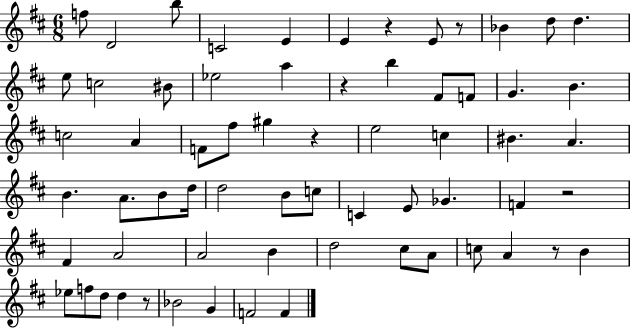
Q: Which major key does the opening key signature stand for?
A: D major